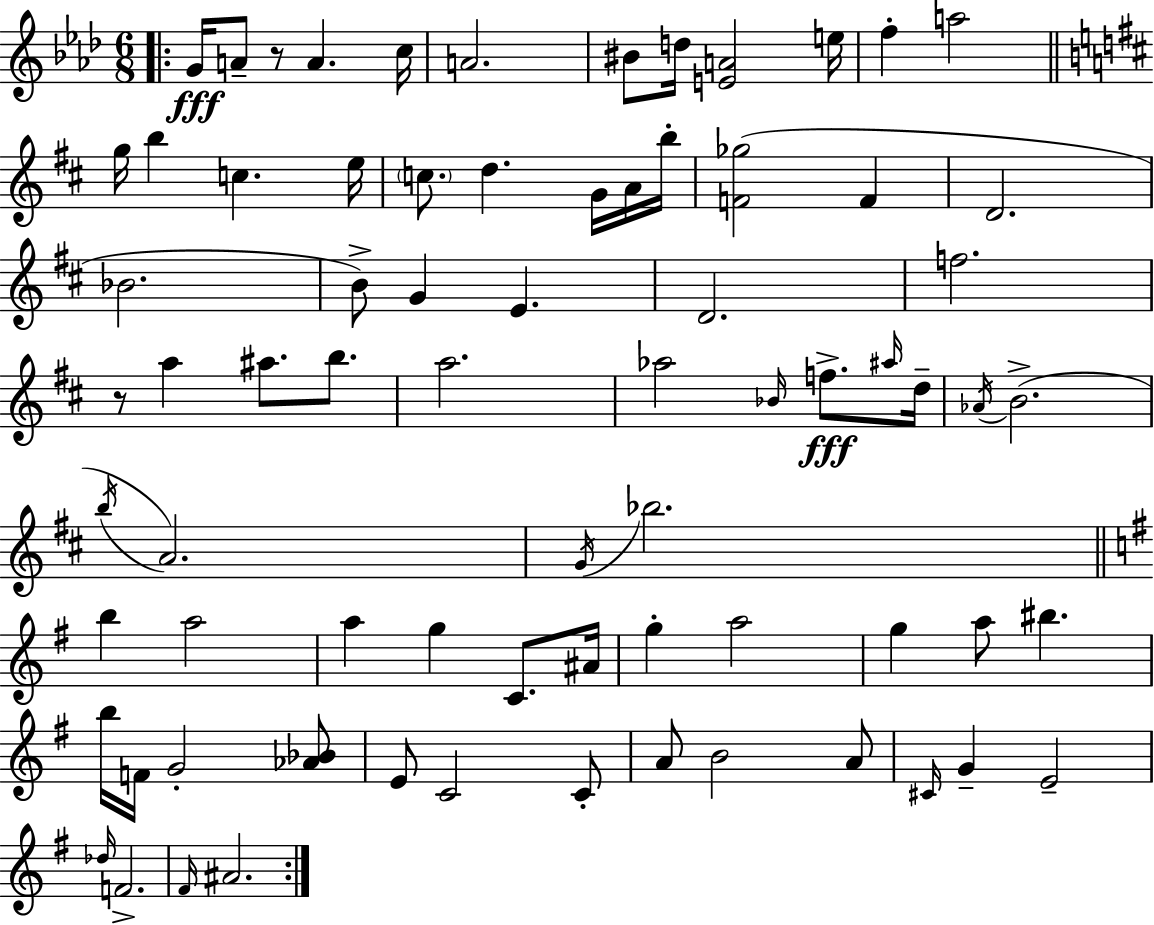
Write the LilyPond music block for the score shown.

{
  \clef treble
  \numericTimeSignature
  \time 6/8
  \key aes \major
  \repeat volta 2 { \bar ".|:" g'16\fff a'8-- r8 a'4. c''16 | a'2. | bis'8 d''16 <e' a'>2 e''16 | f''4-. a''2 | \break \bar "||" \break \key b \minor g''16 b''4 c''4. e''16 | \parenthesize c''8. d''4. g'16 a'16 b''16-. | <f' ges''>2( f'4 | d'2. | \break bes'2. | b'8->) g'4 e'4. | d'2. | f''2. | \break r8 a''4 ais''8. b''8. | a''2. | aes''2 \grace { bes'16 } f''8.->\fff \grace { ais''16 } d''16-- | \acciaccatura { aes'16 } b'2.->( | \break \acciaccatura { b''16 } a'2.) | \acciaccatura { g'16 } bes''2. | \bar "||" \break \key e \minor b''4 a''2 | a''4 g''4 c'8. ais'16 | g''4-. a''2 | g''4 a''8 bis''4. | \break b''16 f'16 g'2-. <aes' bes'>8 | e'8 c'2 c'8-. | a'8 b'2 a'8 | \grace { cis'16 } g'4-- e'2-- | \break \grace { des''16 } f'2.-> | \grace { fis'16 } ais'2. | }
}